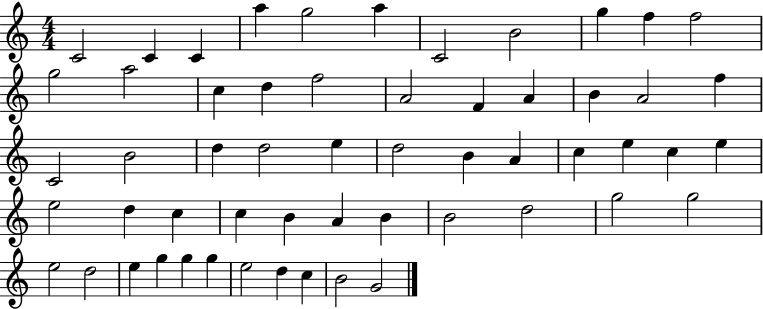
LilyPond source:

{
  \clef treble
  \numericTimeSignature
  \time 4/4
  \key c \major
  c'2 c'4 c'4 | a''4 g''2 a''4 | c'2 b'2 | g''4 f''4 f''2 | \break g''2 a''2 | c''4 d''4 f''2 | a'2 f'4 a'4 | b'4 a'2 f''4 | \break c'2 b'2 | d''4 d''2 e''4 | d''2 b'4 a'4 | c''4 e''4 c''4 e''4 | \break e''2 d''4 c''4 | c''4 b'4 a'4 b'4 | b'2 d''2 | g''2 g''2 | \break e''2 d''2 | e''4 g''4 g''4 g''4 | e''2 d''4 c''4 | b'2 g'2 | \break \bar "|."
}